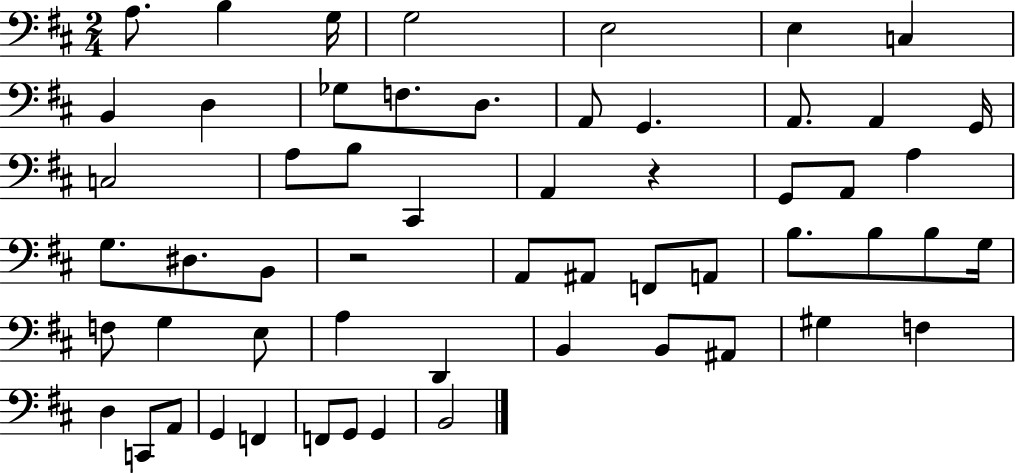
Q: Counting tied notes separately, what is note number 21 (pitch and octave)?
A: C#2